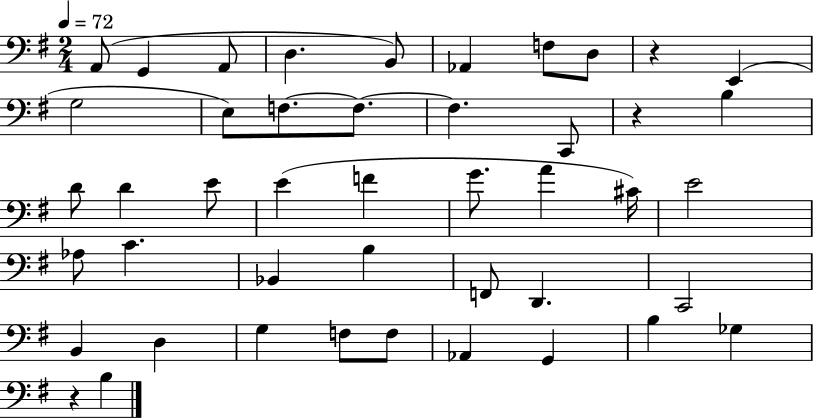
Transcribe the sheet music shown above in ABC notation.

X:1
T:
M:2/4
L:1/8
Q:1/4=72
K:G clef=bass
(A,, G,,2 A,, | D,3 B,,) | _A,,2 =F, D, | z2 (E,,2 |
G,4 | E,) =F,3/2- =F,3/2- | =F,3 C,, | z2 B,2 |
D D2 E | (E2 =F2 | G3/2 A2 ^C/2) | E4 |
_A, C3 | _B,,2 =B,2 | =F,, D,,3 | C,,4 |
B,,2 D,2 | G,2 =F, =F, | _A,,2 G,,2 | B,2 _G,2 |
z2 B,2 |]